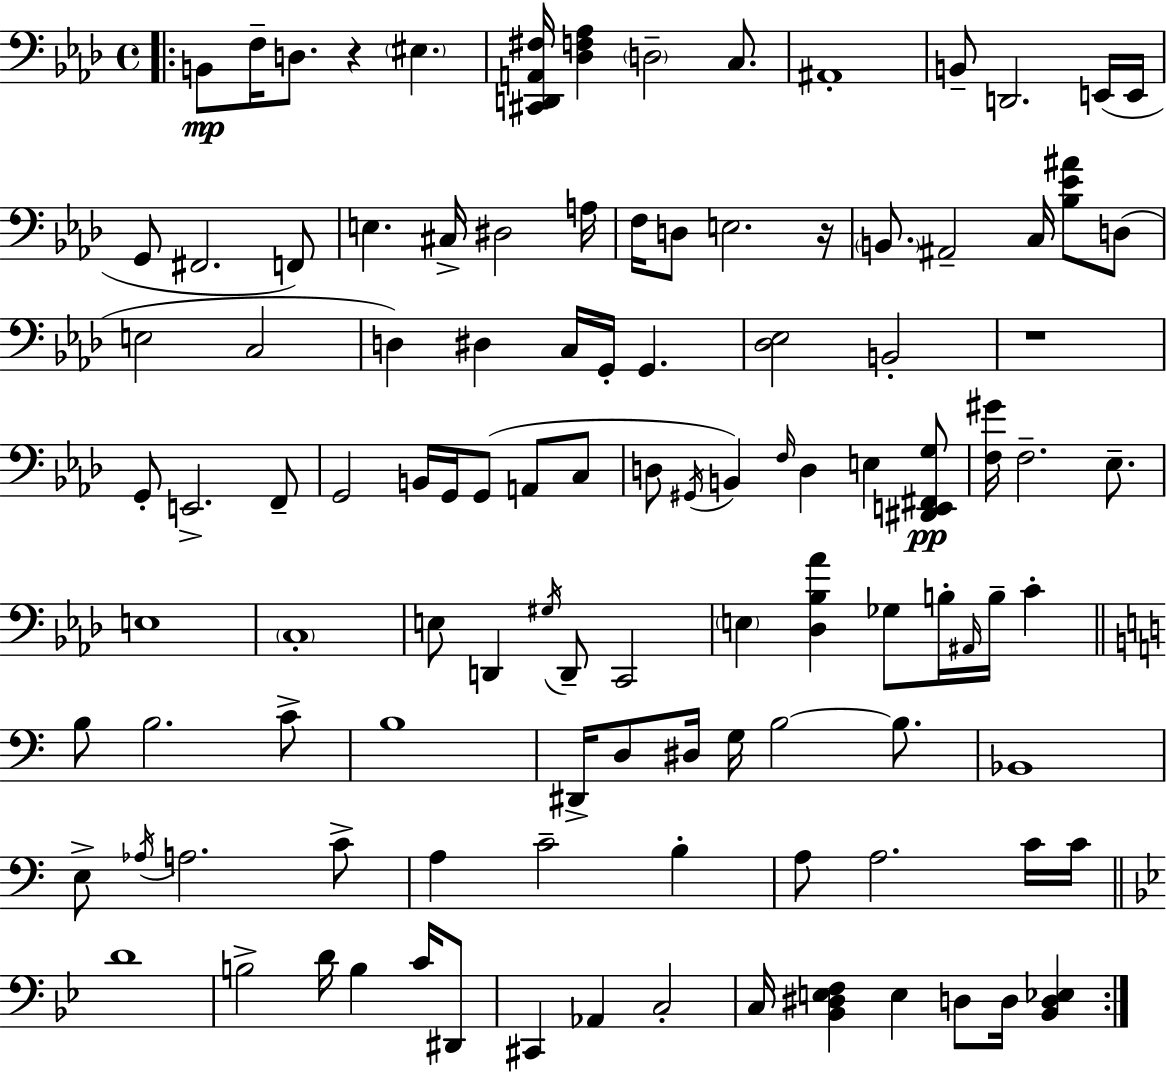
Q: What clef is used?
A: bass